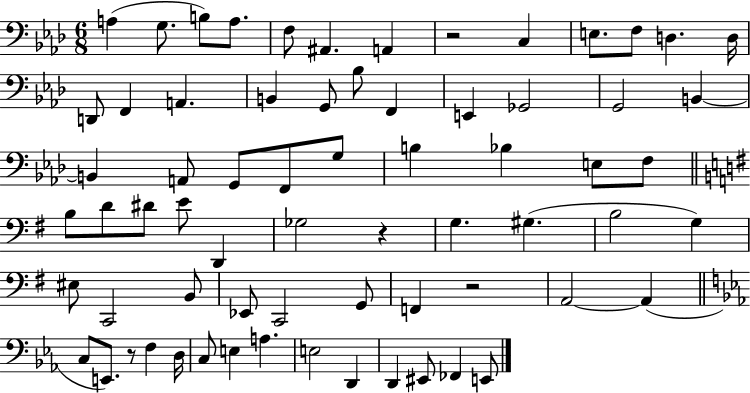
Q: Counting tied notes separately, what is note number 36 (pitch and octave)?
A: E4